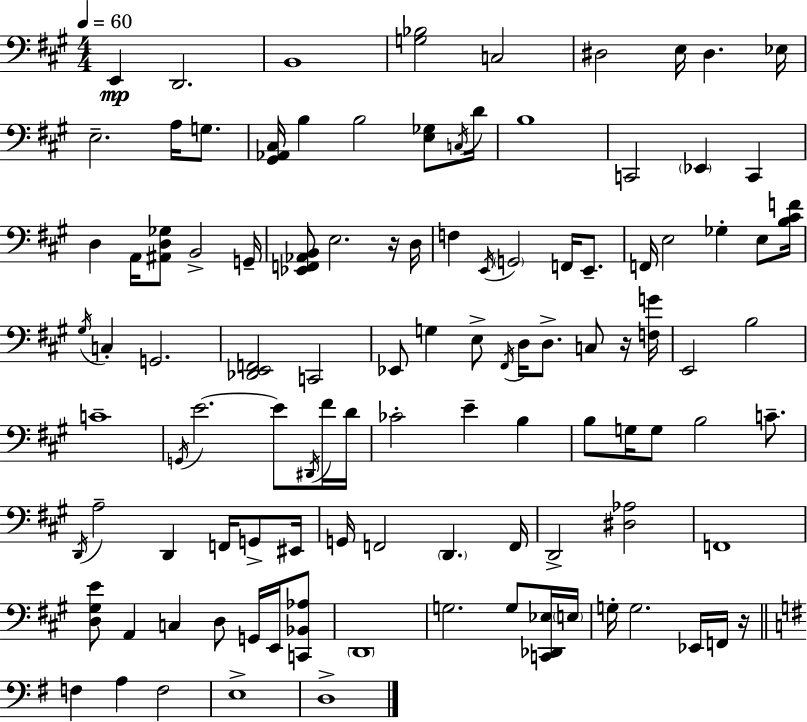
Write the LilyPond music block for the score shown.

{
  \clef bass
  \numericTimeSignature
  \time 4/4
  \key a \major
  \tempo 4 = 60
  e,4\mp d,2. | b,1 | <g bes>2 c2 | dis2 e16 dis4. ees16 | \break e2.-- a16 g8. | <gis, aes, cis>16 b4 b2 <e ges>8 \acciaccatura { c16 } d'16 | b1 | c,2 \parenthesize ees,4 c,4 | \break d4 a,16 <ais, d ges>8 b,2-> g,16-- | <ees, f, aes, b,>8 e2. r16 d16 | f4 \acciaccatura { e,16 } \parenthesize g,2 f,16 e,8.-- | f,16 e2 ges4-. e8 <b cis' f'>16 | \break \acciaccatura { gis16 } c4-. g,2. | <des, e, f,>2 c,2 | ees,8 g4 e8-> \acciaccatura { fis,16 } d16 d8.-> c8 r16 <f g'>16 | e,2 b2 | \break c'1-- | \acciaccatura { g,16 } e'2.~ e'8 \acciaccatura { dis,16 } fis'16 d'16 | ces'2-. e'4-- b4 | b8 g16 g8 b2 c'8.-- | \break \acciaccatura { d,16 } a2-- d,4 f,16 g,8-> eis,16 | g,16 f,2 \parenthesize d,4. f,16 | d,2-> <dis aes>2 | f,1 | \break <d gis e'>8 a,4 c4 d8 g,16 e,16 <c, bes, aes>8 | \parenthesize d,1 | g2. g8 <c, des, ees>16 \parenthesize e16 | g16-. g2. ees,16 f,16 r16 | \break \bar "||" \break \key e \minor f4 a4 f2 | e1-> | d1-> | \bar "|."
}